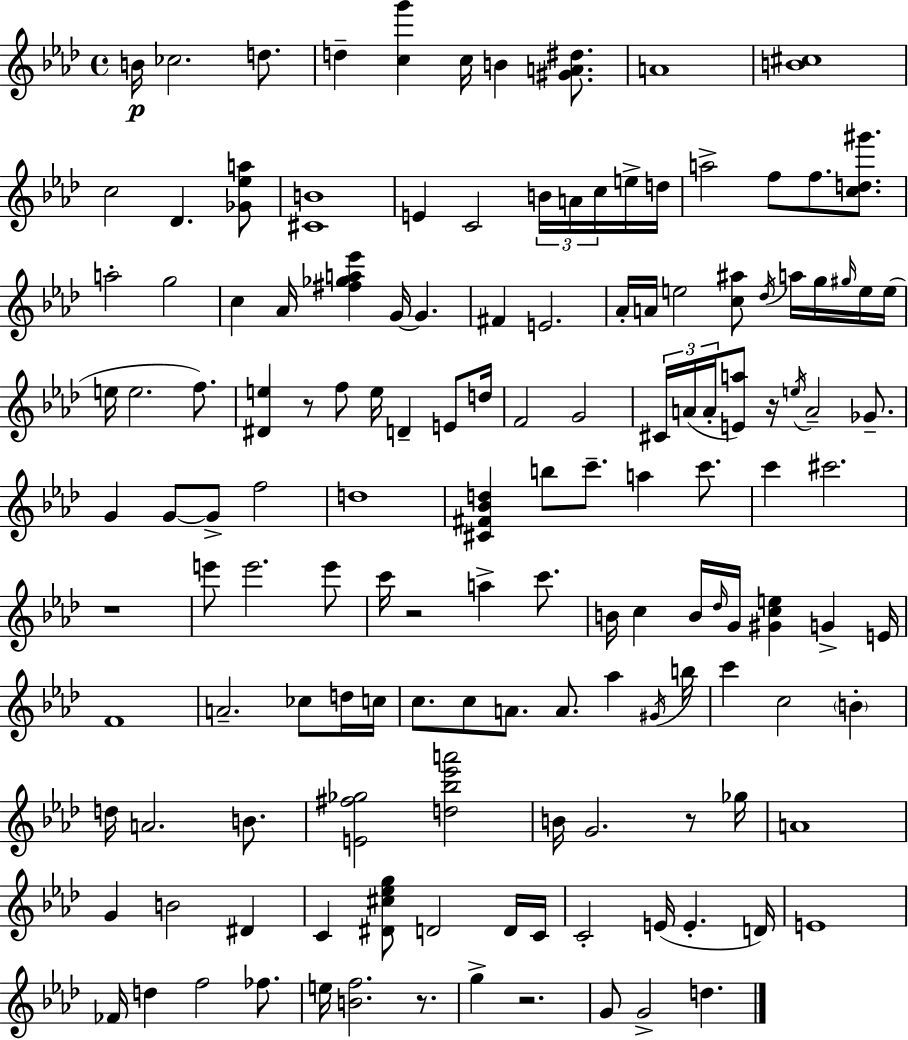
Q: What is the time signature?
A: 4/4